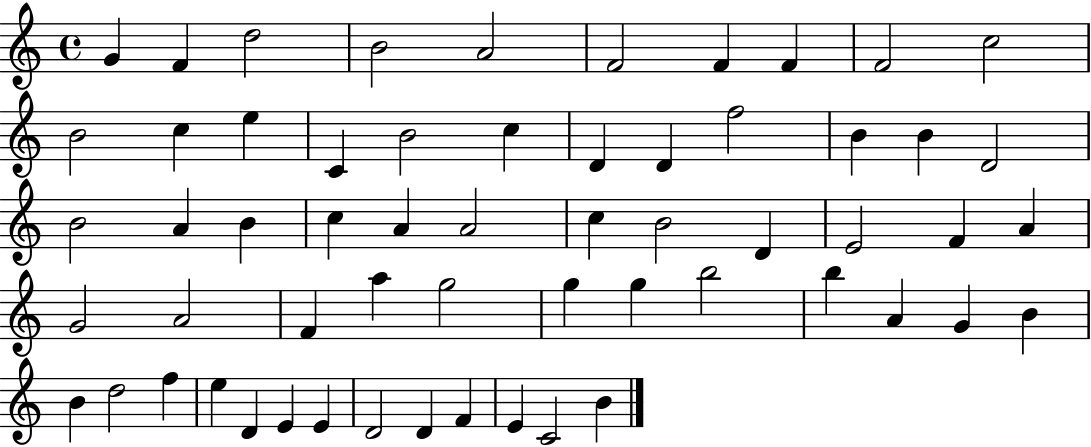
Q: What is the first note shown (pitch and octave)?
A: G4